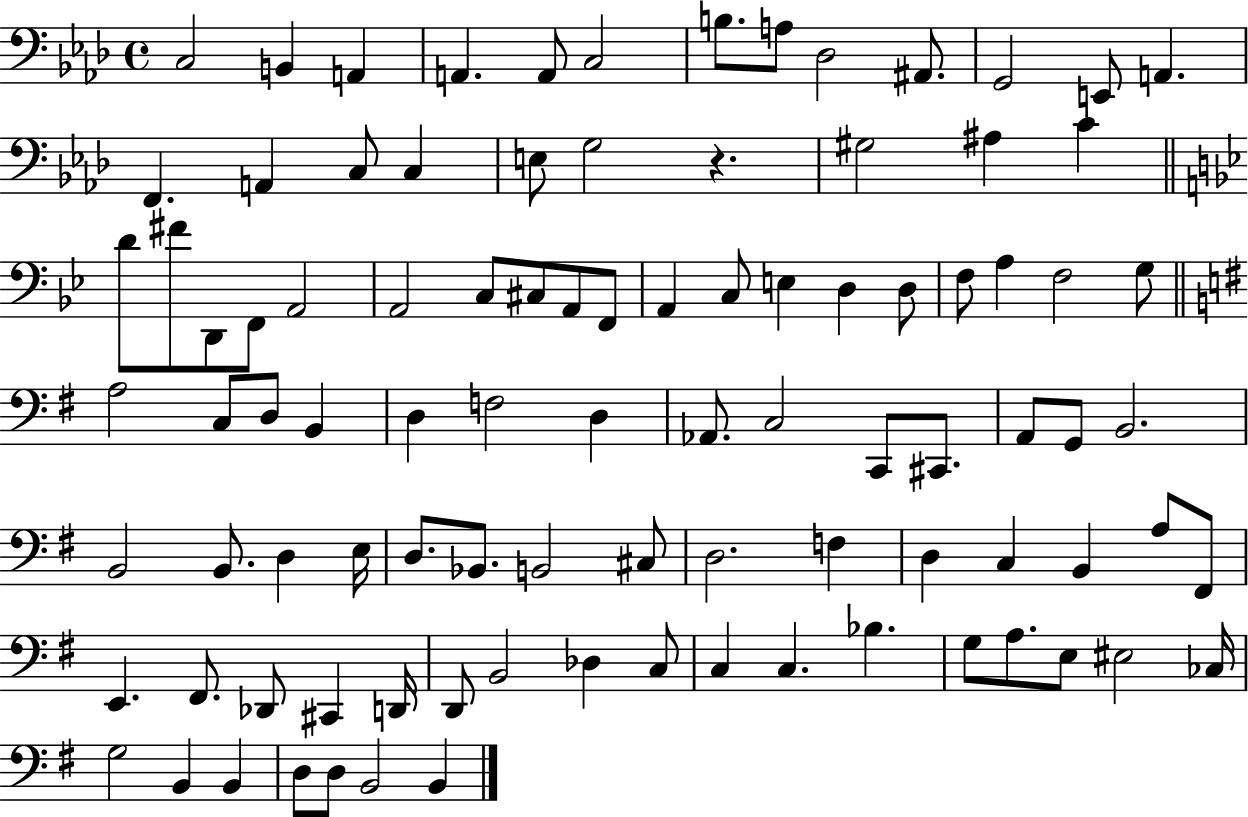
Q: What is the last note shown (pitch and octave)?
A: B2